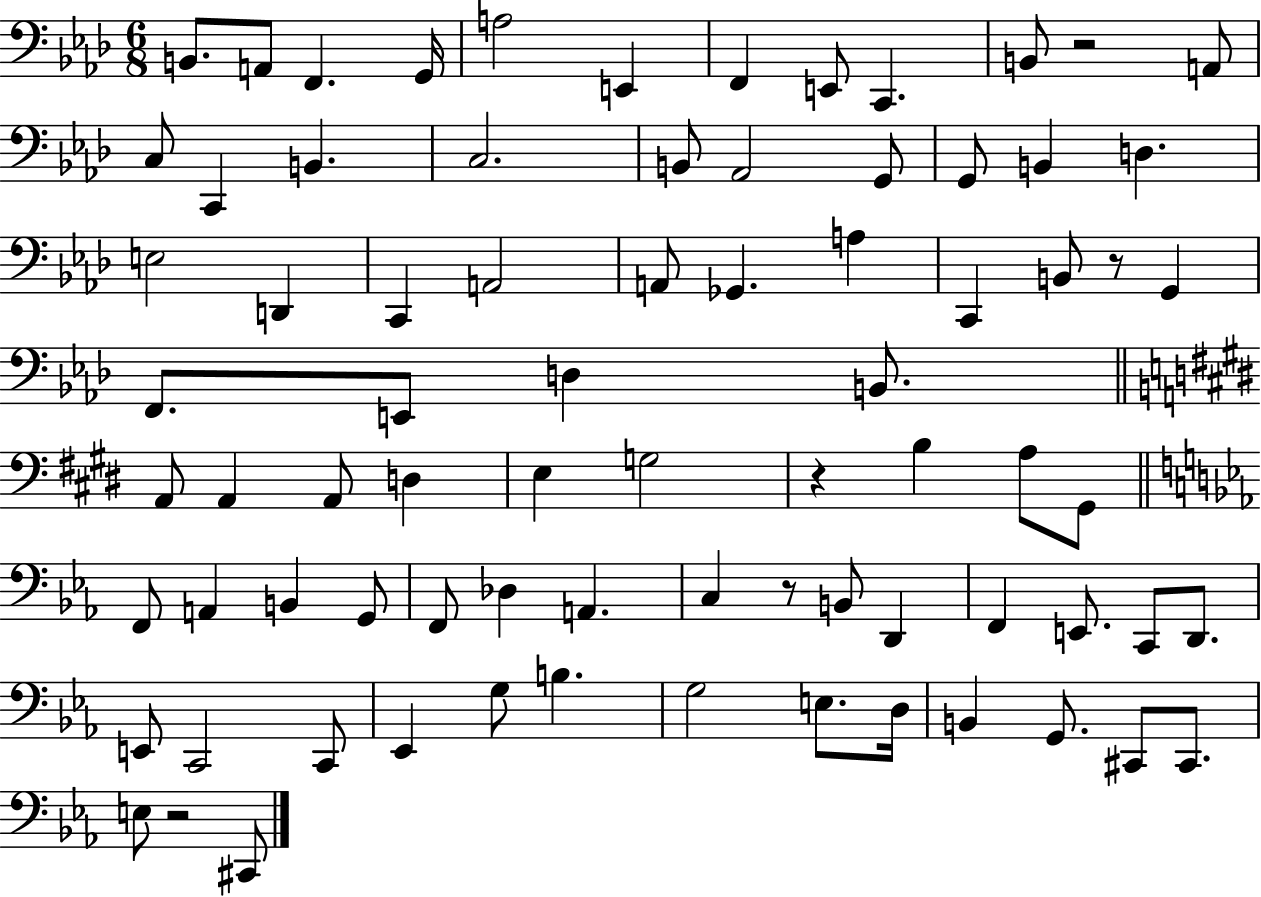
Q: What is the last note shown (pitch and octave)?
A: C#2